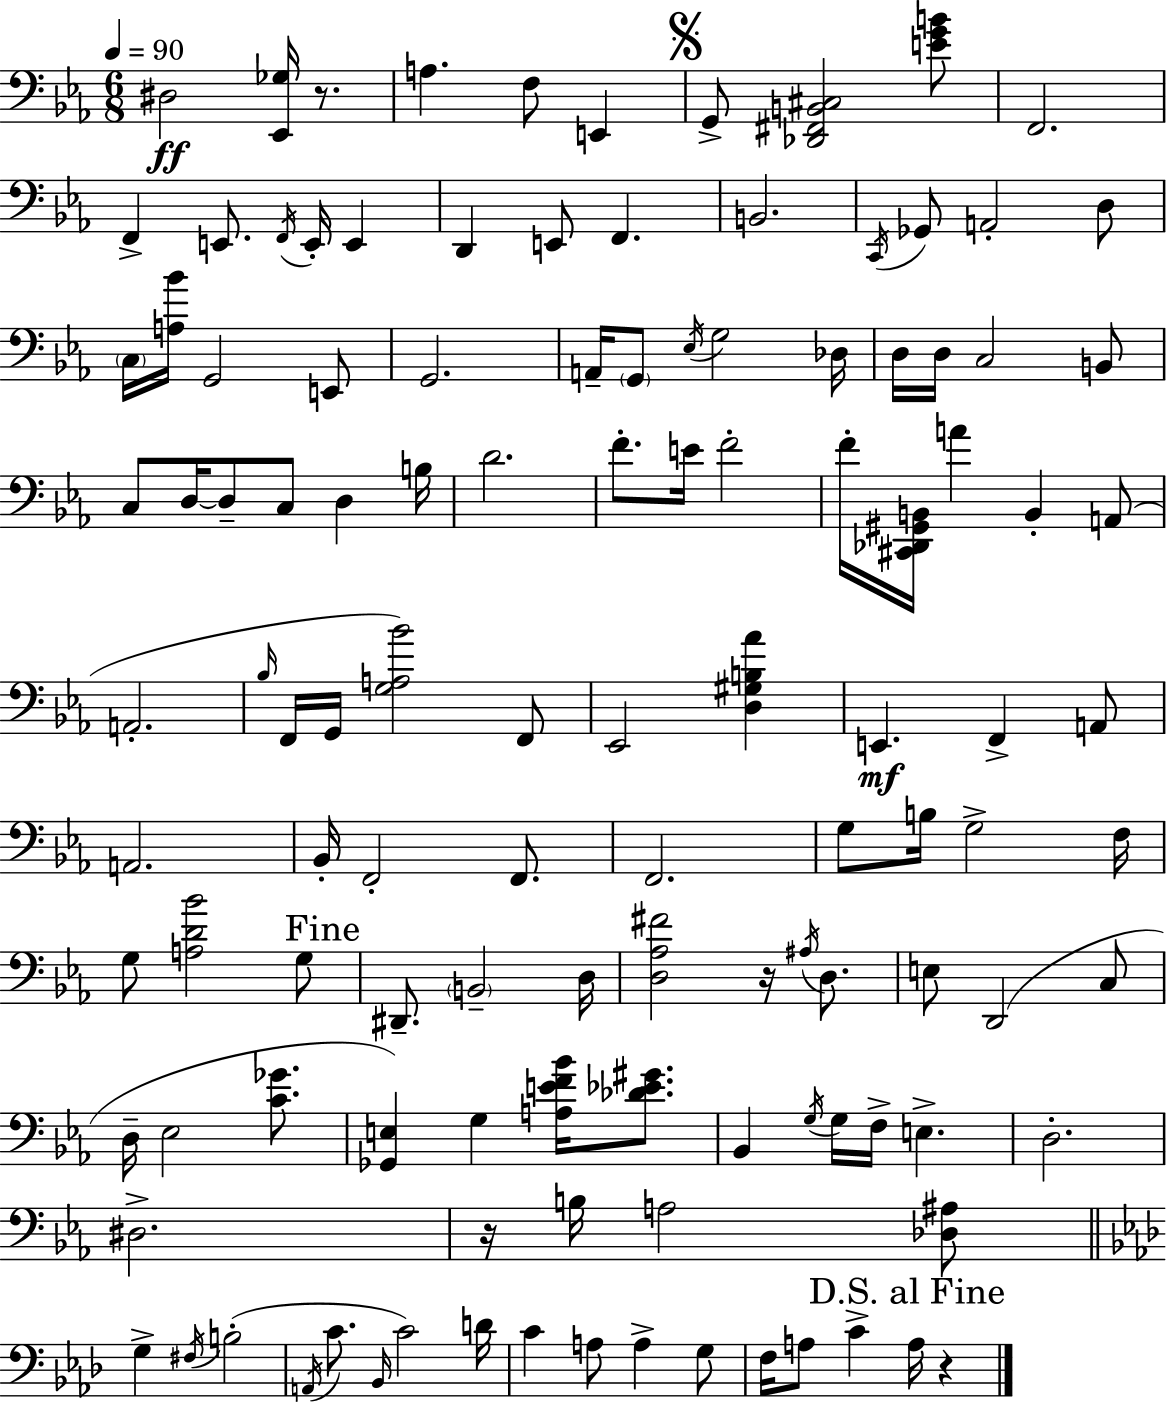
D#3/h [Eb2,Gb3]/s R/e. A3/q. F3/e E2/q G2/e [Db2,F#2,B2,C#3]/h [E4,G4,B4]/e F2/h. F2/q E2/e. {F2/s} E2/s E2/q D2/q E2/e F2/q. B2/h. {C2/s} Gb2/e A2/h D3/e C3/s [A3,Bb4]/s G2/h E2/e G2/h. A2/s G2/e {Eb3/s} G3/h Db3/s D3/s D3/s C3/h B2/e C3/e D3/s D3/e C3/e D3/q B3/s D4/h. F4/e. E4/s F4/h F4/s [C#2,Db2,G#2,B2]/s A4/q B2/q A2/e A2/h. {Bb3/s} F2/s G2/s [G3,A3,Bb4]/h F2/e Eb2/h [D3,G#3,B3,Ab4]/q E2/q. F2/q A2/e A2/h. Bb2/s F2/h F2/e. F2/h. G3/e B3/s G3/h F3/s G3/e [A3,D4,Bb4]/h G3/e D#2/e. B2/h D3/s [D3,Ab3,F#4]/h R/s {A#3/s} D3/e. E3/e D2/h C3/e D3/s Eb3/h [C4,Gb4]/e. [Gb2,E3]/q G3/q [A3,E4,F4,Bb4]/s [Db4,Eb4,G#4]/e. Bb2/q {G3/s} G3/s F3/s E3/q. D3/h. D#3/h. R/s B3/s A3/h [Db3,A#3]/e G3/q {F#3/s} B3/h {A2/s} C4/e. {Bb2/s} C4/h D4/s C4/q A3/e A3/q G3/e F3/s A3/e C4/q A3/s R/q